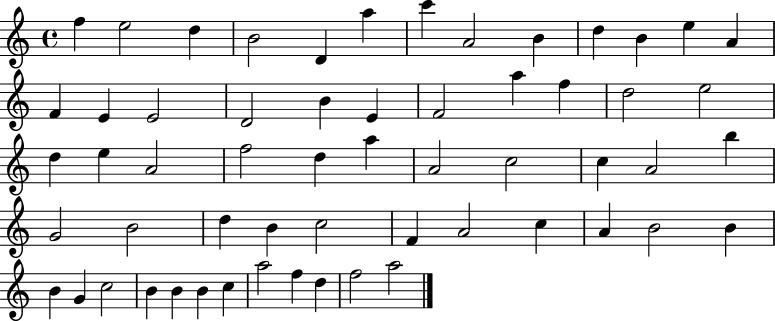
{
  \clef treble
  \time 4/4
  \defaultTimeSignature
  \key c \major
  f''4 e''2 d''4 | b'2 d'4 a''4 | c'''4 a'2 b'4 | d''4 b'4 e''4 a'4 | \break f'4 e'4 e'2 | d'2 b'4 e'4 | f'2 a''4 f''4 | d''2 e''2 | \break d''4 e''4 a'2 | f''2 d''4 a''4 | a'2 c''2 | c''4 a'2 b''4 | \break g'2 b'2 | d''4 b'4 c''2 | f'4 a'2 c''4 | a'4 b'2 b'4 | \break b'4 g'4 c''2 | b'4 b'4 b'4 c''4 | a''2 f''4 d''4 | f''2 a''2 | \break \bar "|."
}